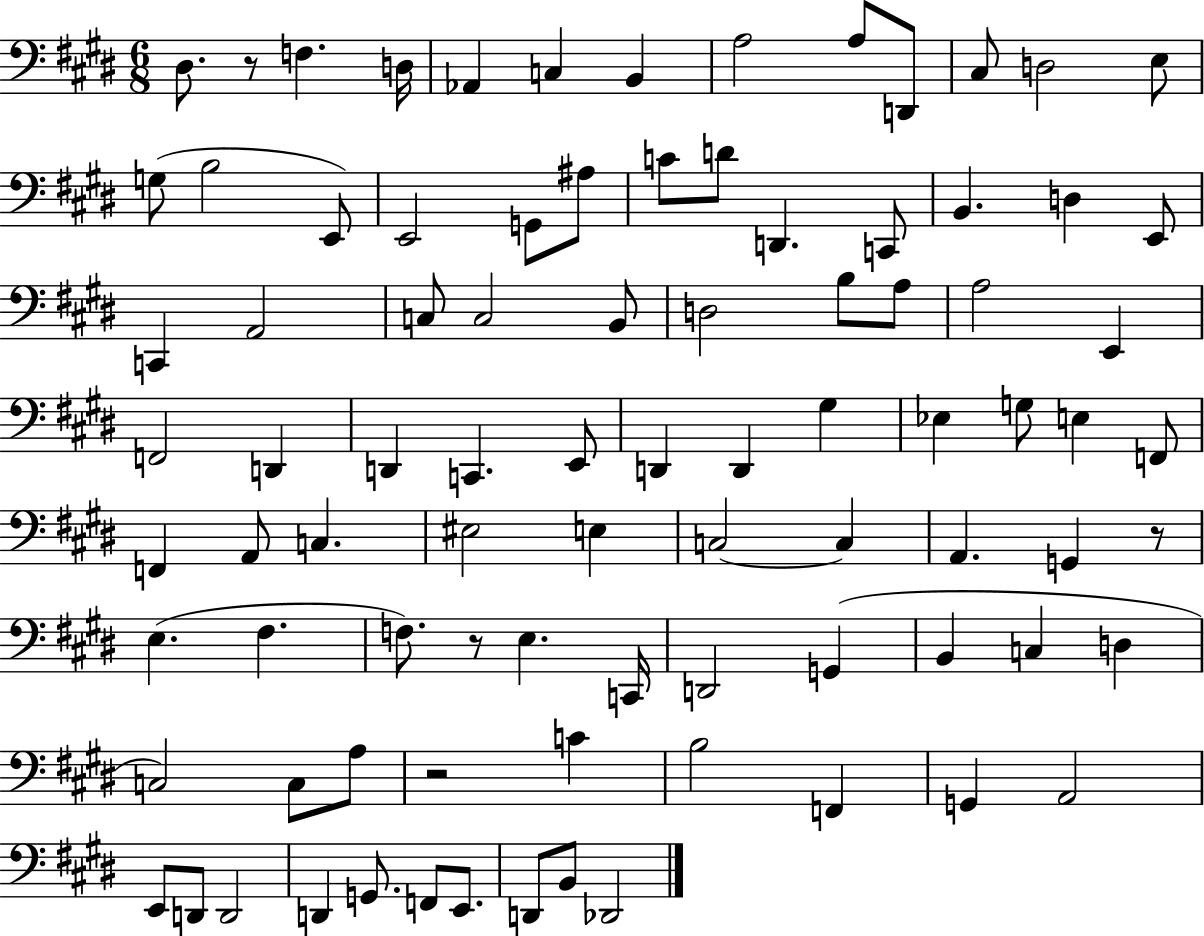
{
  \clef bass
  \numericTimeSignature
  \time 6/8
  \key e \major
  dis8. r8 f4. d16 | aes,4 c4 b,4 | a2 a8 d,8 | cis8 d2 e8 | \break g8( b2 e,8) | e,2 g,8 ais8 | c'8 d'8 d,4. c,8 | b,4. d4 e,8 | \break c,4 a,2 | c8 c2 b,8 | d2 b8 a8 | a2 e,4 | \break f,2 d,4 | d,4 c,4. e,8 | d,4 d,4 gis4 | ees4 g8 e4 f,8 | \break f,4 a,8 c4. | eis2 e4 | c2~ c4 | a,4. g,4 r8 | \break e4.( fis4. | f8.) r8 e4. c,16 | d,2 g,4( | b,4 c4 d4 | \break c2) c8 a8 | r2 c'4 | b2 f,4 | g,4 a,2 | \break e,8 d,8 d,2 | d,4 g,8. f,8 e,8. | d,8 b,8 des,2 | \bar "|."
}